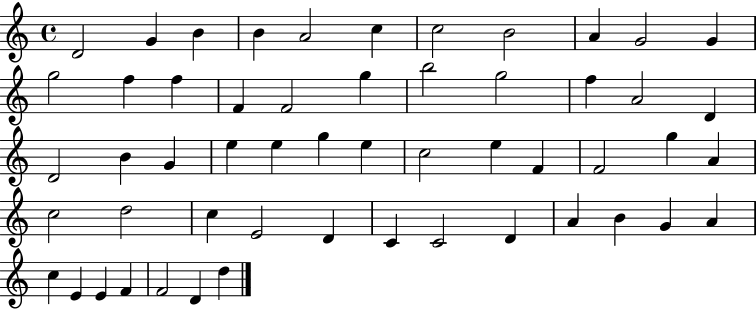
{
  \clef treble
  \time 4/4
  \defaultTimeSignature
  \key c \major
  d'2 g'4 b'4 | b'4 a'2 c''4 | c''2 b'2 | a'4 g'2 g'4 | \break g''2 f''4 f''4 | f'4 f'2 g''4 | b''2 g''2 | f''4 a'2 d'4 | \break d'2 b'4 g'4 | e''4 e''4 g''4 e''4 | c''2 e''4 f'4 | f'2 g''4 a'4 | \break c''2 d''2 | c''4 e'2 d'4 | c'4 c'2 d'4 | a'4 b'4 g'4 a'4 | \break c''4 e'4 e'4 f'4 | f'2 d'4 d''4 | \bar "|."
}